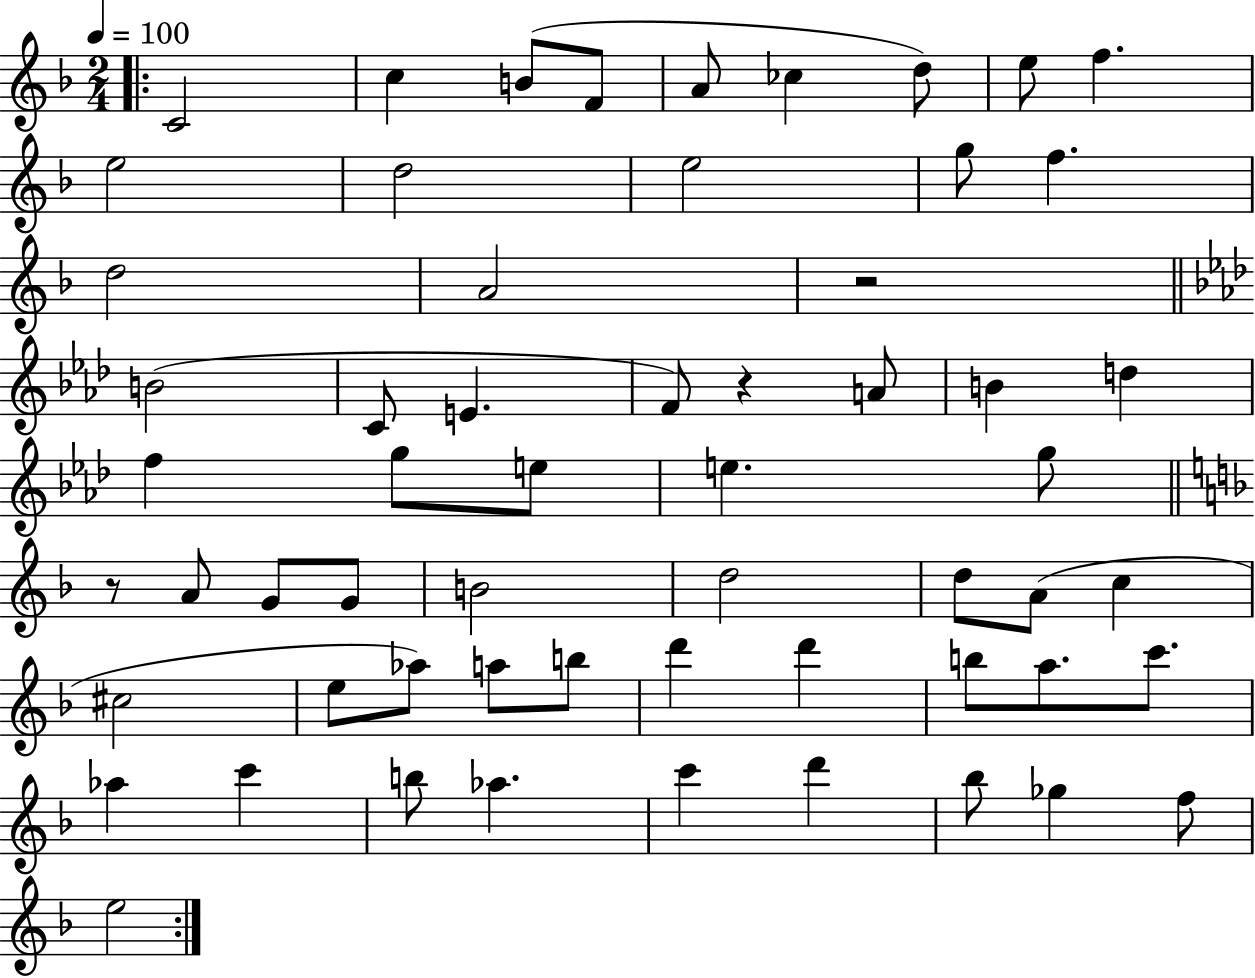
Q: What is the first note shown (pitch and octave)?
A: C4